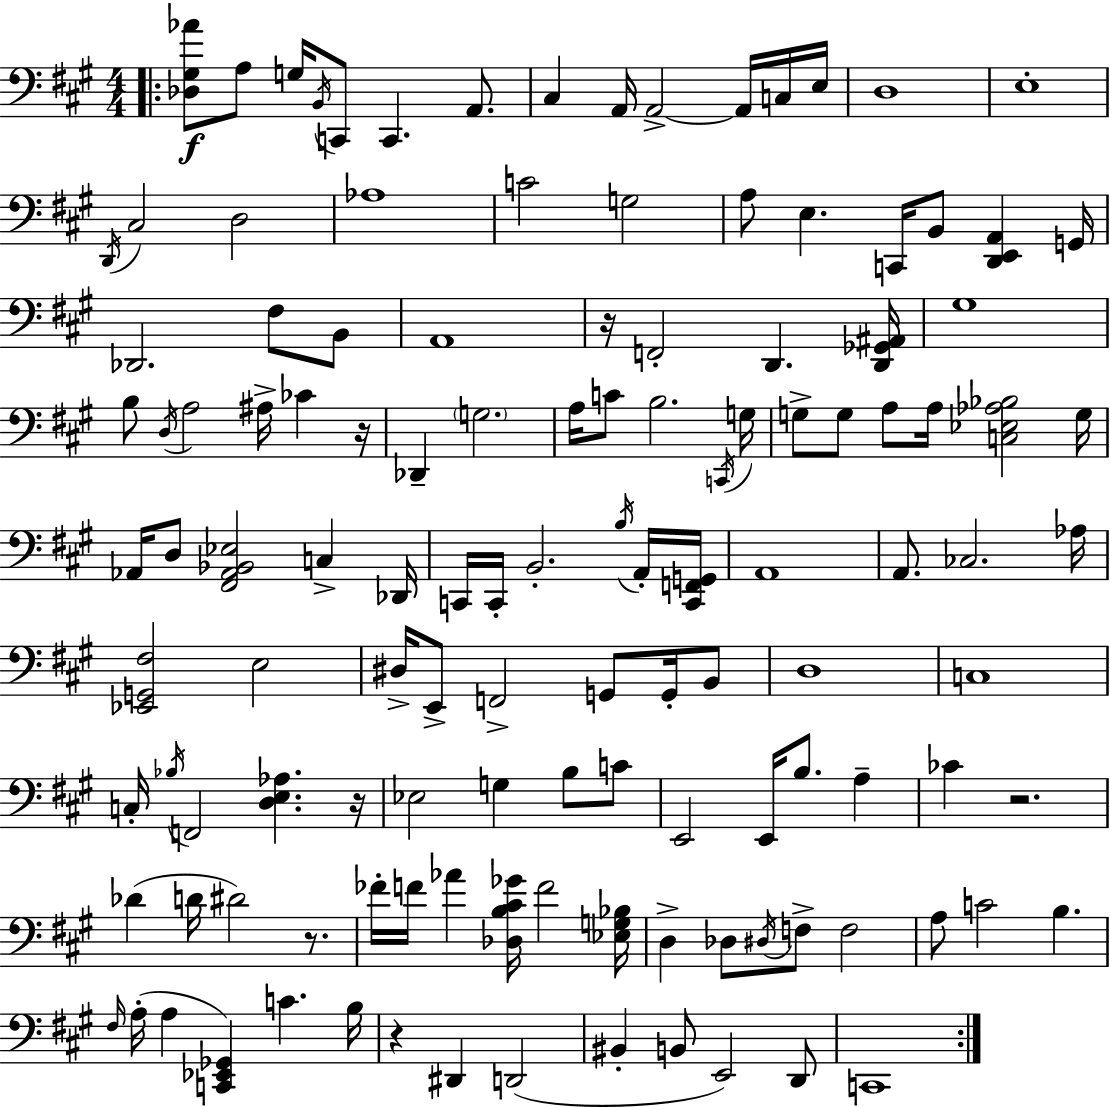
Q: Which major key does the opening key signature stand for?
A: A major